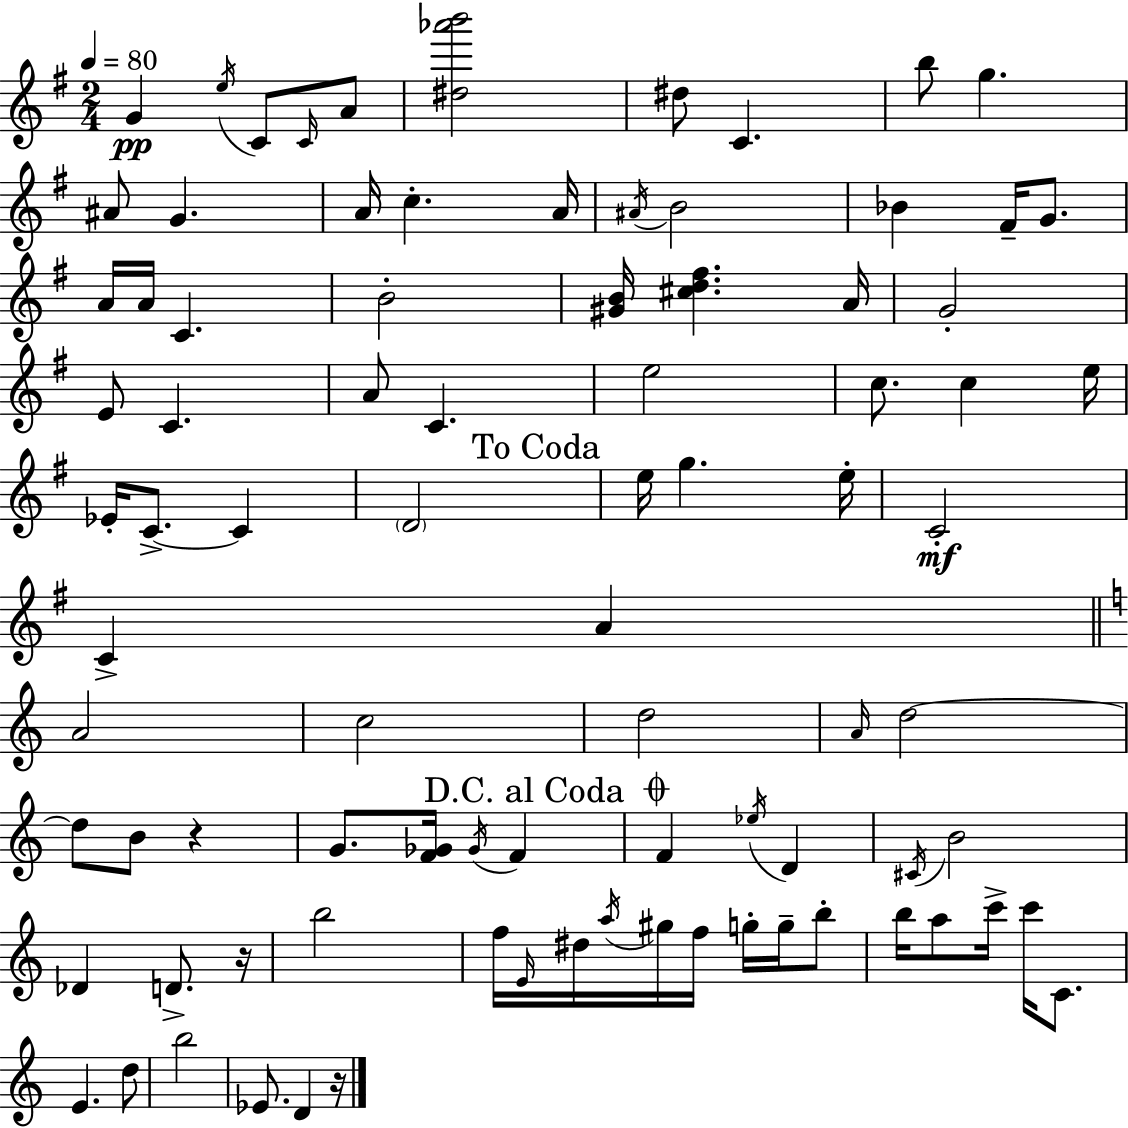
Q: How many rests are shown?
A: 3